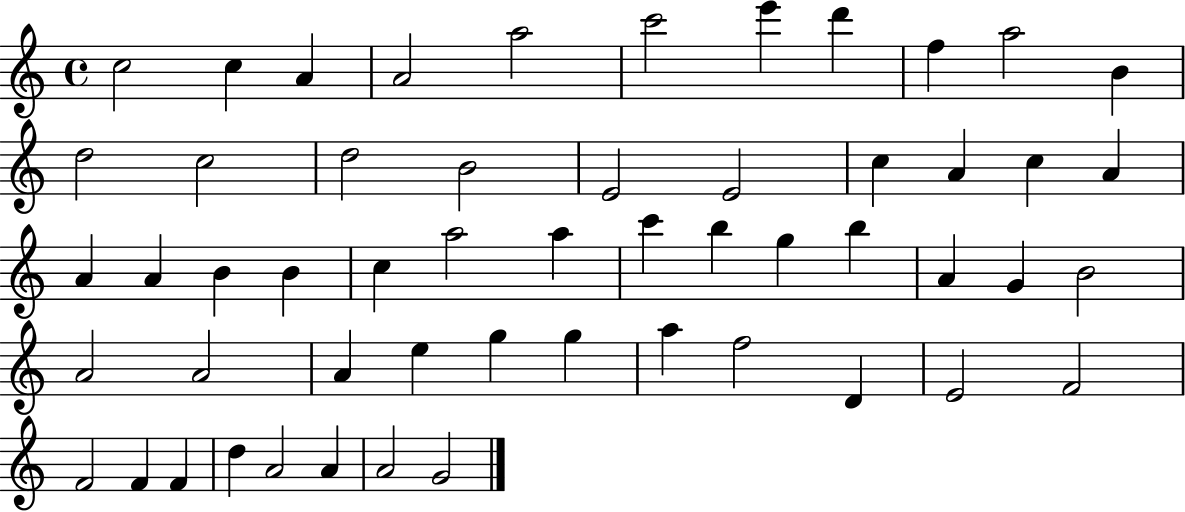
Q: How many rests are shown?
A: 0